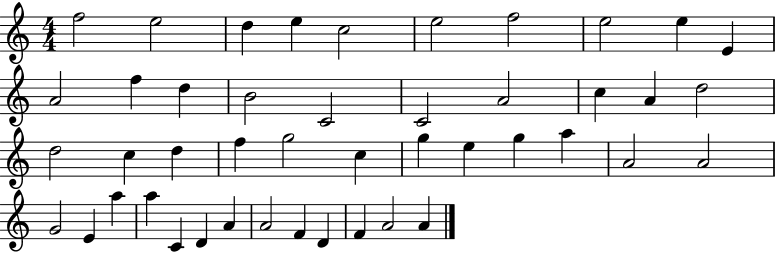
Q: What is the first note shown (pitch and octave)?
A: F5